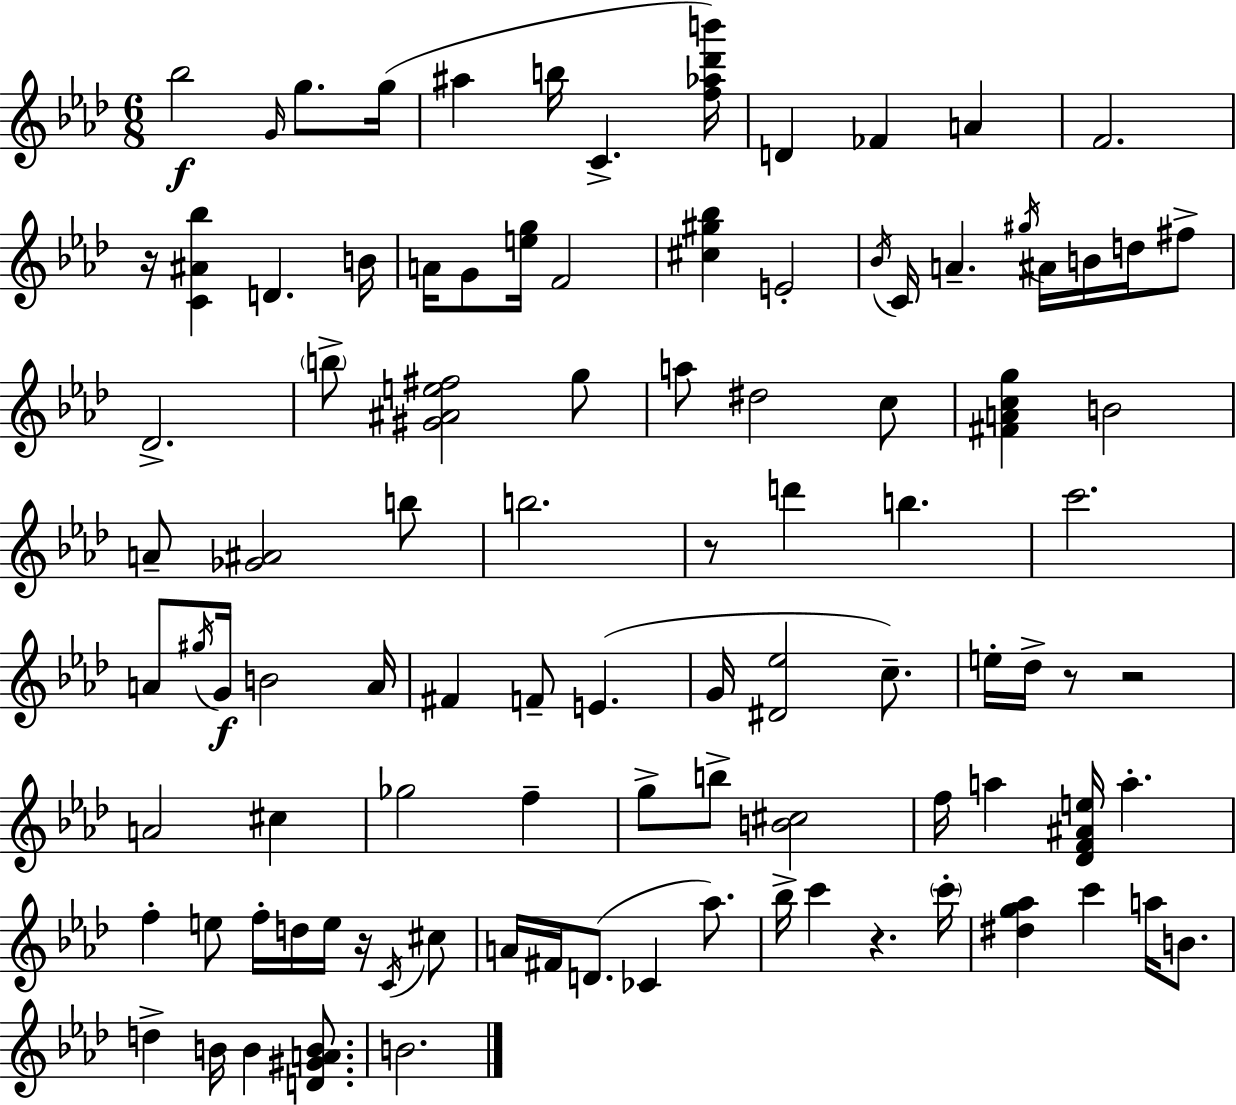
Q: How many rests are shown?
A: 6